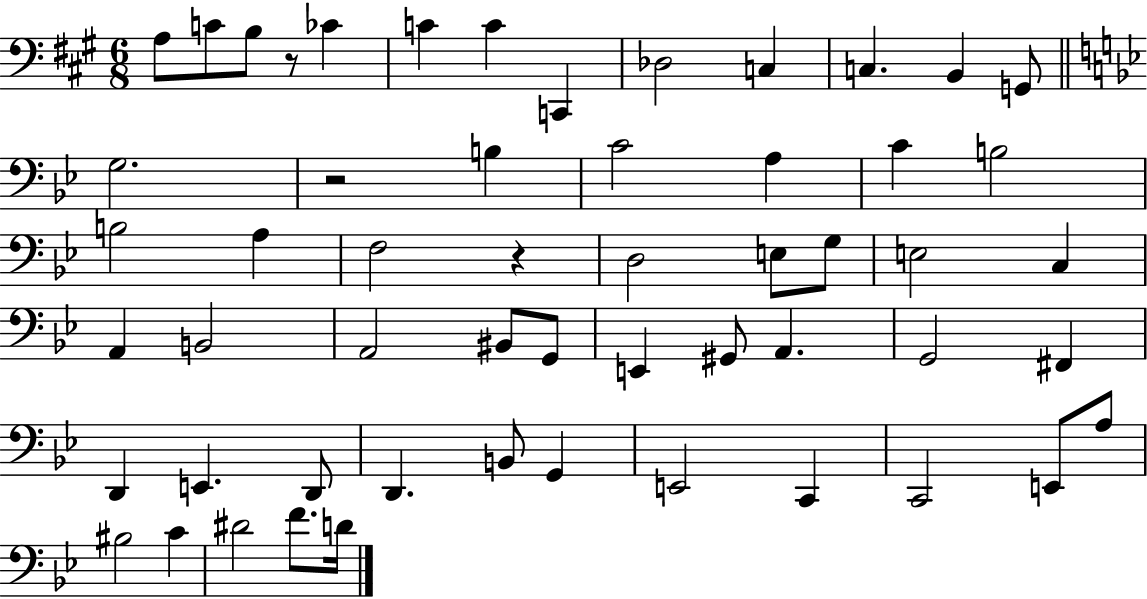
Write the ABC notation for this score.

X:1
T:
M:6/8
L:1/8
K:A clef=bass
A, =C B, z _C2 | =C2 =C2 =C,,2 | _D,4 =C,2 | =C,3 B,,2 =G,, ||
K:Bb clef=bass
G,6 | z4 =B,2 | C4 A,2 | C2 =B,4 |
=B,4 A,2 | F,4 z2 | D,4 =E, G, | =E,4 C,2 |
A,,2 =B,,4 | A,,4 ^B,, G,, | =E,,2 ^G,, A,,3 | G,,4 ^F,,2 |
D,,2 =E,,3 D,, | D,,3 =B,, G,,2 | =E,,4 C,,2 | C,,4 =E,, A, |
^B,4 C2 | ^D4 F3/2 =D/2 |]